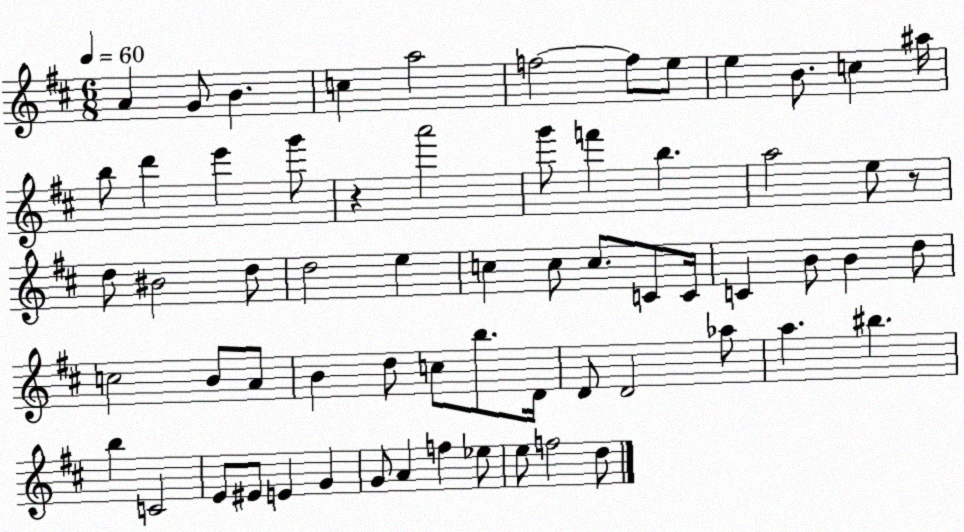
X:1
T:
M:6/8
L:1/8
Q:1/4=60
K:D
A2 G B3 | =c2 a4 | =f4- =f e | e2 B3/2 =c2 ^a/2 |
b d'2 e'2 g' | z2 a'4 | g' =f'2 b3 | a4 e z |
d ^B4 d | d4 e2 | =c2 =c =c3/2 =C =C/2 | =C2 B B2 d |
=c4 B A | B2 d =c b3/2 D/2 | D D4 _a | a3 ^b3 |
b2 =C4 | E ^E =E2 G2 | G A2 =f2 _e | e =f4 d |]